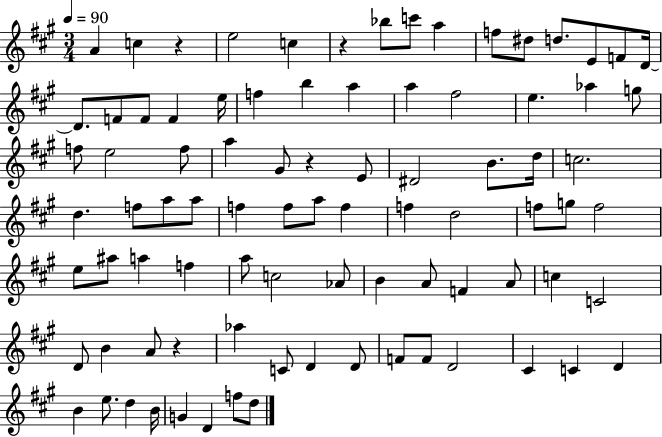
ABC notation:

X:1
T:
M:3/4
L:1/8
Q:1/4=90
K:A
A2 =c2 z2 | e4 =c2 | z2 _b =c' a2 | =f ^d =d3/2 E =F =D/2- |
D3/2 =F =F =F2 e/2 | =f2 b2 a2 | a2 f4 | e3 _a2 =g |
=f e4 =f | a2 G z2 E | ^D4 B3/2 =d/2 | =c6 |
d3 =f a a | =f2 =f a =f2 | =f2 d4 | =f =g =f4 |
e ^a =a2 =f2 | a =c4 _A | B2 A =F2 A | =c2 =C4 |
D B2 A z2 | _a2 =C D2 D | =F =F D4 | C2 =C2 D2 |
B2 e3/2 d2 B/2 | =G2 D2 =f d |]